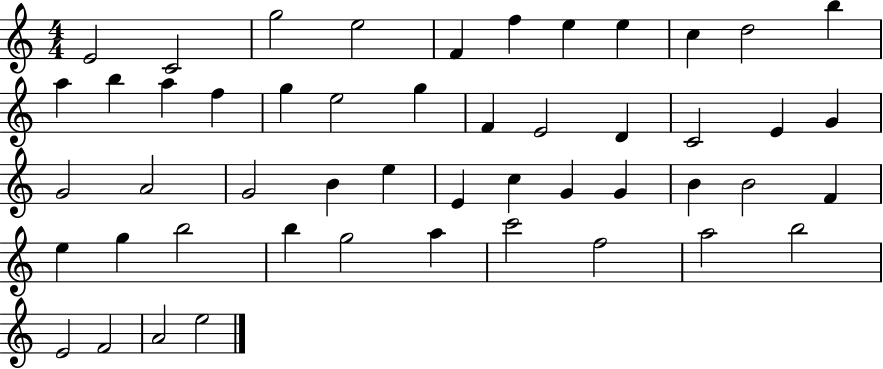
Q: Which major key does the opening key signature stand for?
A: C major